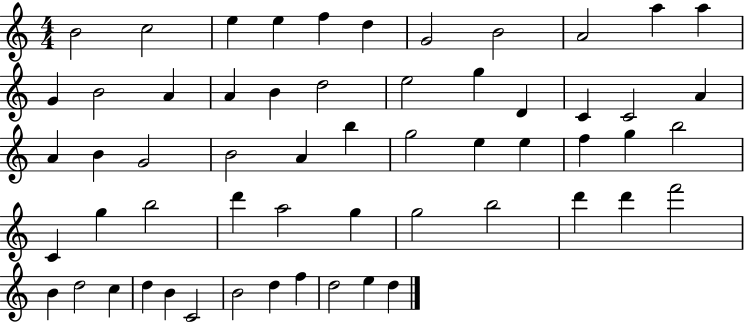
B4/h C5/h E5/q E5/q F5/q D5/q G4/h B4/h A4/h A5/q A5/q G4/q B4/h A4/q A4/q B4/q D5/h E5/h G5/q D4/q C4/q C4/h A4/q A4/q B4/q G4/h B4/h A4/q B5/q G5/h E5/q E5/q F5/q G5/q B5/h C4/q G5/q B5/h D6/q A5/h G5/q G5/h B5/h D6/q D6/q F6/h B4/q D5/h C5/q D5/q B4/q C4/h B4/h D5/q F5/q D5/h E5/q D5/q